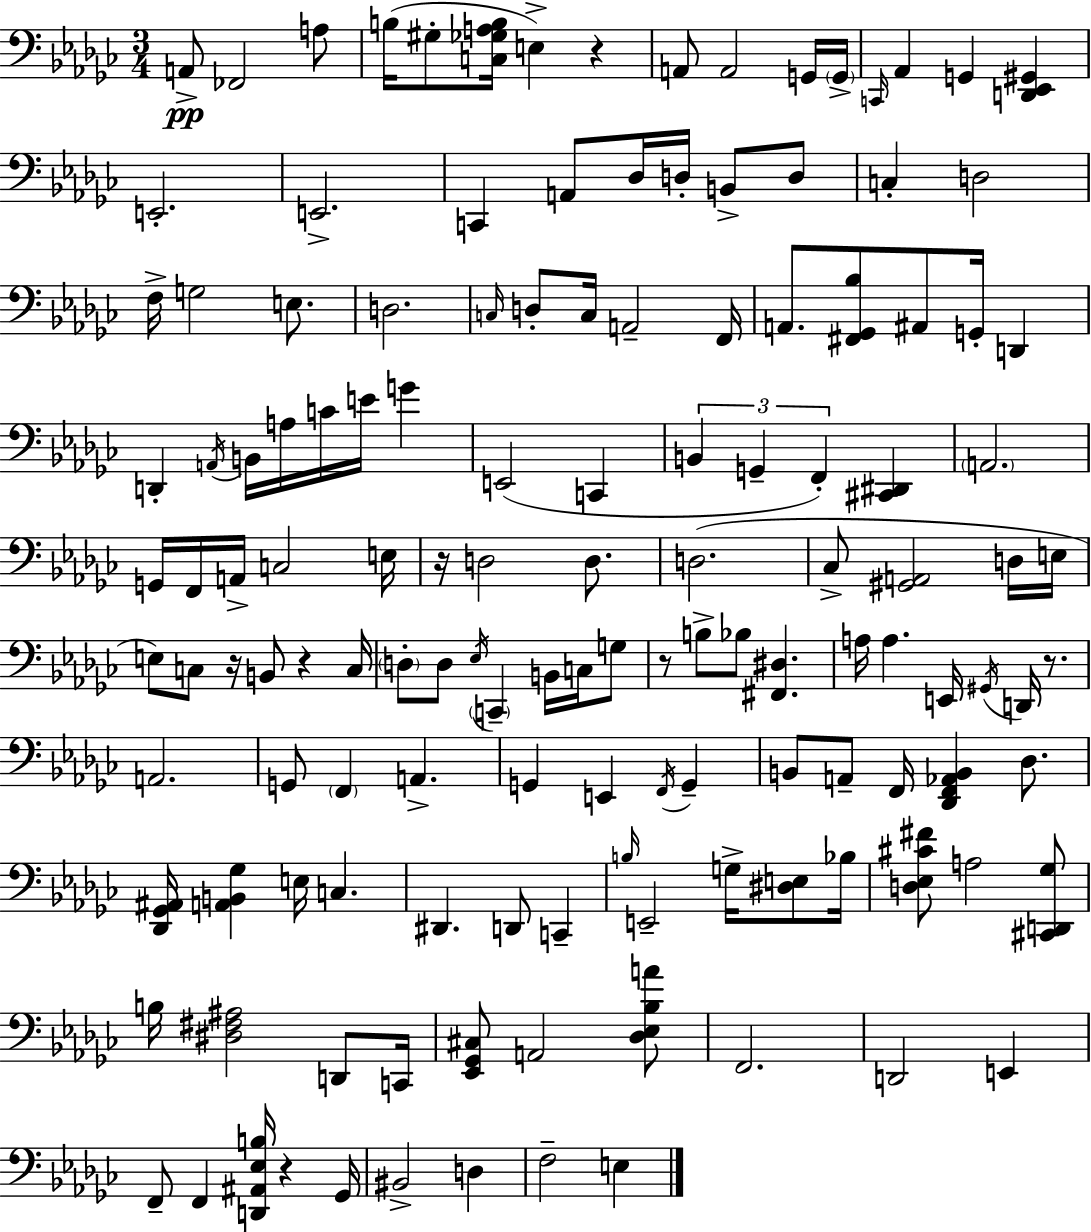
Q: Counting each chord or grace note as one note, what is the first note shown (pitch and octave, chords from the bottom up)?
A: A2